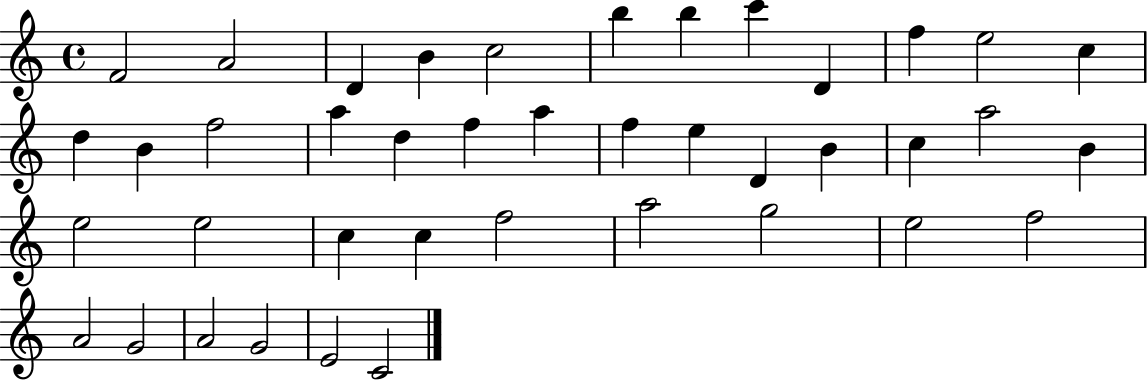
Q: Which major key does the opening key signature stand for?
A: C major